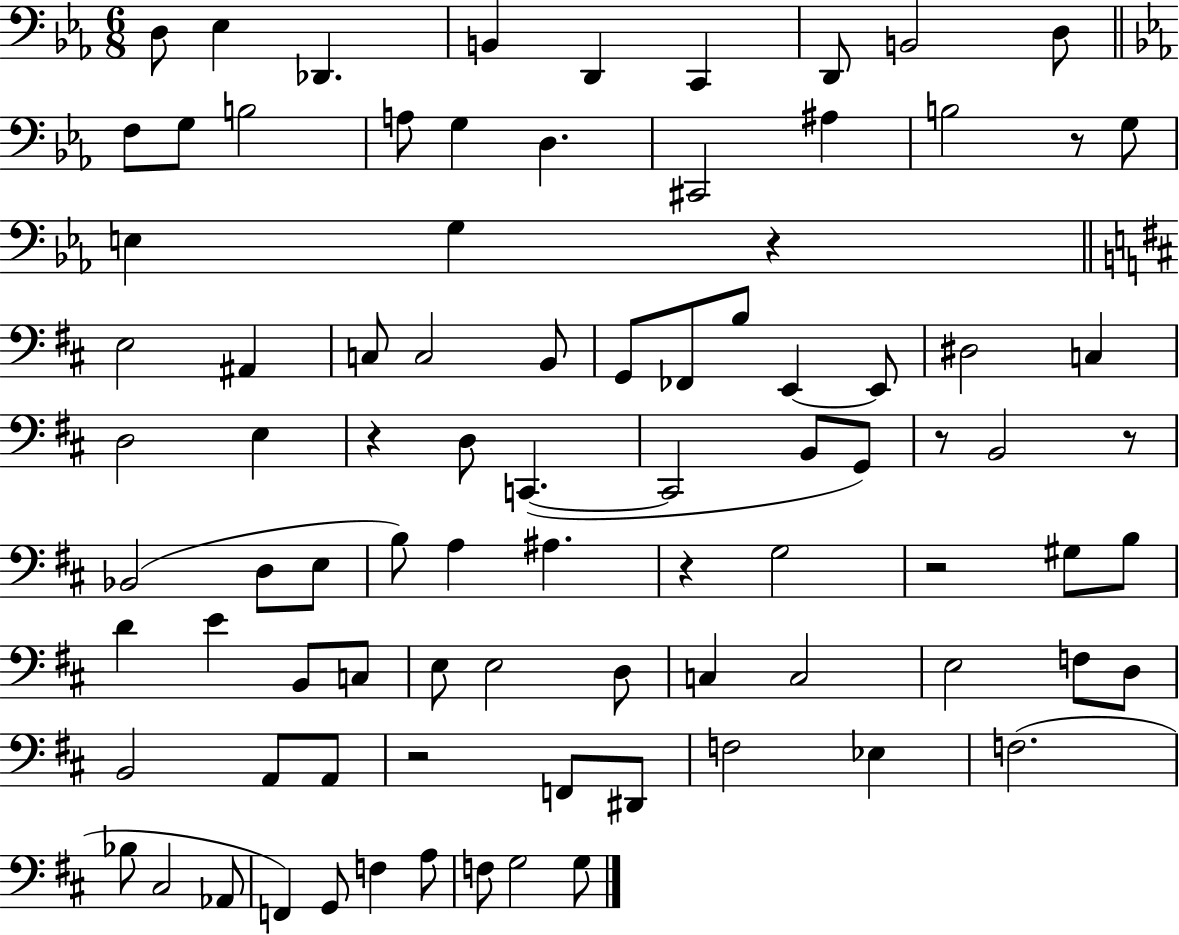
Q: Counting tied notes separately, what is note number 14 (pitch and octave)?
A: G3